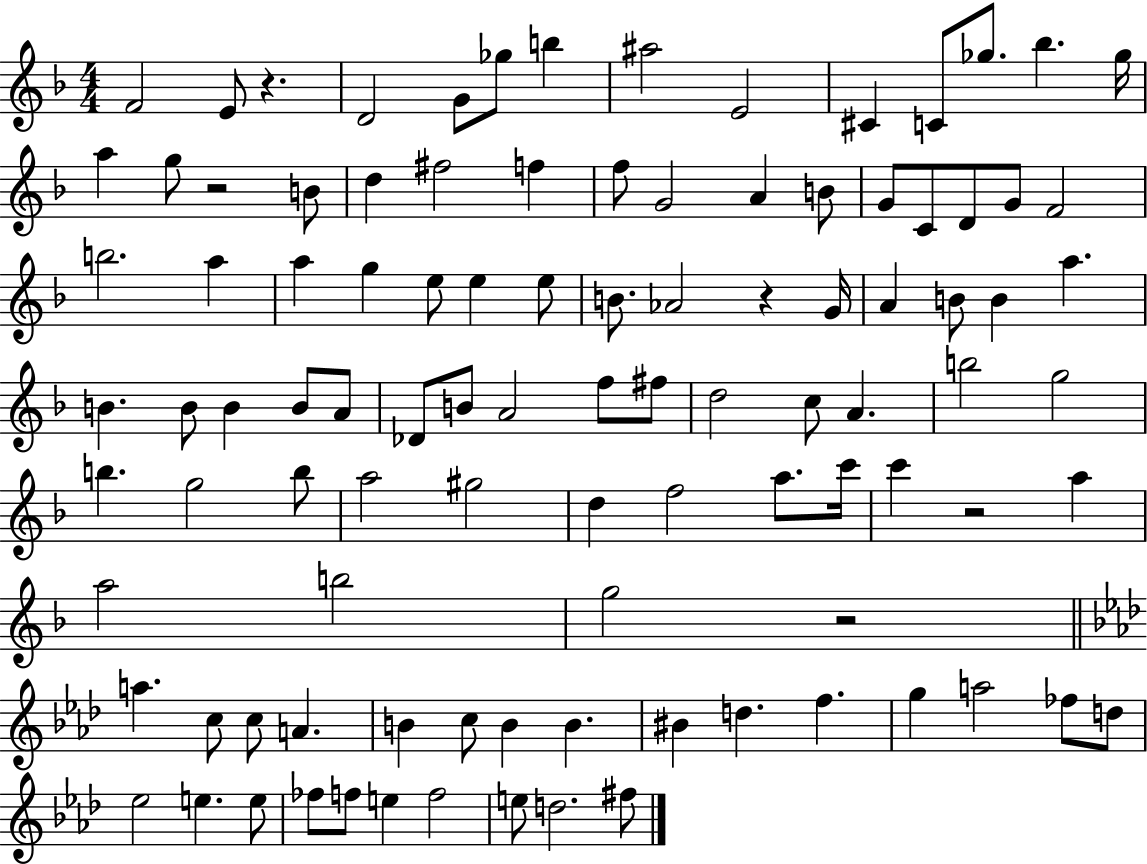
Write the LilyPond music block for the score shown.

{
  \clef treble
  \numericTimeSignature
  \time 4/4
  \key f \major
  f'2 e'8 r4. | d'2 g'8 ges''8 b''4 | ais''2 e'2 | cis'4 c'8 ges''8. bes''4. ges''16 | \break a''4 g''8 r2 b'8 | d''4 fis''2 f''4 | f''8 g'2 a'4 b'8 | g'8 c'8 d'8 g'8 f'2 | \break b''2. a''4 | a''4 g''4 e''8 e''4 e''8 | b'8. aes'2 r4 g'16 | a'4 b'8 b'4 a''4. | \break b'4. b'8 b'4 b'8 a'8 | des'8 b'8 a'2 f''8 fis''8 | d''2 c''8 a'4. | b''2 g''2 | \break b''4. g''2 b''8 | a''2 gis''2 | d''4 f''2 a''8. c'''16 | c'''4 r2 a''4 | \break a''2 b''2 | g''2 r2 | \bar "||" \break \key f \minor a''4. c''8 c''8 a'4. | b'4 c''8 b'4 b'4. | bis'4 d''4. f''4. | g''4 a''2 fes''8 d''8 | \break ees''2 e''4. e''8 | fes''8 f''8 e''4 f''2 | e''8 d''2. fis''8 | \bar "|."
}